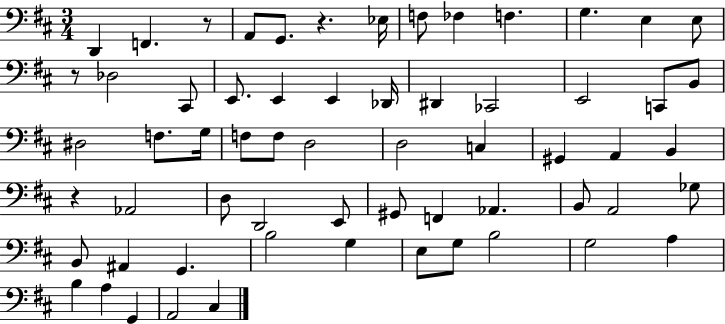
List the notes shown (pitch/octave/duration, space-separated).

D2/q F2/q. R/e A2/e G2/e. R/q. Eb3/s F3/e Fb3/q F3/q. G3/q. E3/q E3/e R/e Db3/h C#2/e E2/e. E2/q E2/q Db2/s D#2/q Cb2/h E2/h C2/e B2/e D#3/h F3/e. G3/s F3/e F3/e D3/h D3/h C3/q G#2/q A2/q B2/q R/q Ab2/h D3/e D2/h E2/e G#2/e F2/q Ab2/q. B2/e A2/h Gb3/e B2/e A#2/q G2/q. B3/h G3/q E3/e G3/e B3/h G3/h A3/q B3/q A3/q G2/q A2/h C#3/q